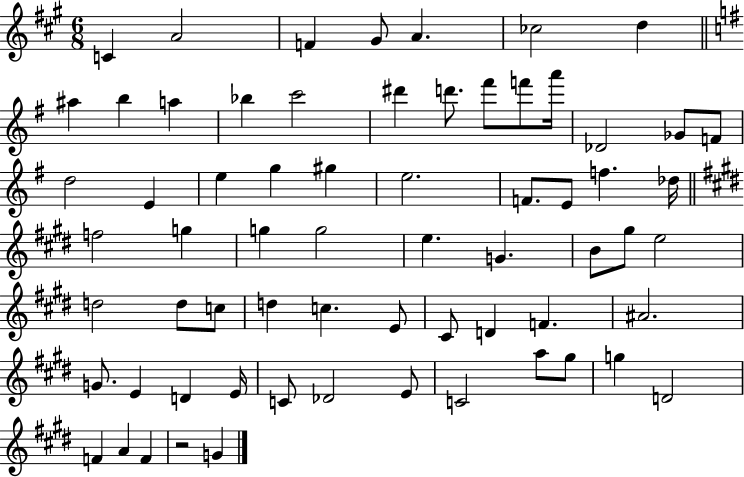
{
  \clef treble
  \numericTimeSignature
  \time 6/8
  \key a \major
  c'4 a'2 | f'4 gis'8 a'4. | ces''2 d''4 | \bar "||" \break \key e \minor ais''4 b''4 a''4 | bes''4 c'''2 | dis'''4 d'''8. fis'''8 f'''8 a'''16 | des'2 ges'8 f'8 | \break d''2 e'4 | e''4 g''4 gis''4 | e''2. | f'8. e'8 f''4. des''16 | \break \bar "||" \break \key e \major f''2 g''4 | g''4 g''2 | e''4. g'4. | b'8 gis''8 e''2 | \break d''2 d''8 c''8 | d''4 c''4. e'8 | cis'8 d'4 f'4. | ais'2. | \break g'8. e'4 d'4 e'16 | c'8 des'2 e'8 | c'2 a''8 gis''8 | g''4 d'2 | \break f'4 a'4 f'4 | r2 g'4 | \bar "|."
}